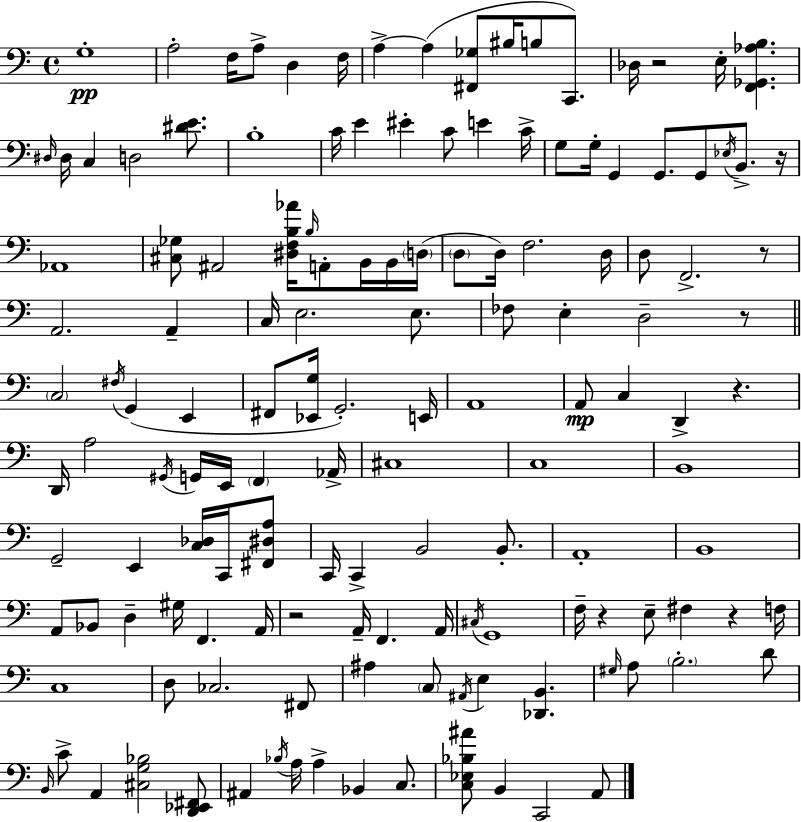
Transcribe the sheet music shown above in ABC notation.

X:1
T:
M:C
L:1/8
K:Am clef=bass
!pp!.G,8 | .A,4 F,/2 !accent!A, D,2 F,/2 | !accent!A,2- (A,2 [^F,,_G,] ^B,/2 =B, C,,3/2) | _D,/2 z4 .E,/2 [F,,_G,,_A,B,]3 |
{^D,/2} ^D,/2 C,2 =D,4 [^DE]3/2 | .B,8 | C/2 E2 .^E2 C =E2 !accent!C/2 | G, .G,/2 G,,2 G,,3/2 G,, {/_E,/2} !accent!B,,3/2 z/2 |
_A,,8 | [^C,_G,] ^A,,4 [^D,F,B,_A]/2 {B,/2} .=A,, B,,/2 B,,/2 (=D,/2 | D, D,/2) F,6 D,/2 | D, !accent!F,,6 z |
A,,6 !tenuto!A,,2 | C,/2 E,6 E,3/2 | _F, .E,2 !tenuto!D,4 z ||
K:C clef=bass
C,4 {/^F,/2} (G,,2 E,,2 | ^F,, [_E,,G,]/2 .G,,6) =E,,/2 | A,,8 | !mp!A,, C,2 !accent!D,,2 z3 |
D,,/2 A,4 {/^G,,/2} =G,,/2 E,,/2 F,,2 !accent!_A,,/2 | ^C,8 | C,8 | B,,8 |
!tenuto!G,,4 E,,2 [C,_D,]/2 C,,/2 [^F,,^D,A,] | C,,/2 !accent!C,,2 B,,4 .B,,3/2 | .A,,8 | B,,8 |
A,, _B,, !tenuto!D,2 ^G,/2 F,,3 A,,/2 | z4 !tenuto!A,,/2 F,,3 A,,/2 | {/^C,/2} G,,8 | !tenuto!F,/2 z2 !tenuto!E, ^F,2 z2 =F,/2 |
C,8 | D, _C,6 ^F,, | ^A,2 C, {/^A,,/2} E,2 [_D,,B,,]3 | {^G,/2} A, .B,6 D |
{B,,/2} !accent!C A,,2 [^C,G,_B,]4 [D,,_E,,^F,,] | ^A,,2 {/_B,/2} =A,/2 !accent!=A,2 _B,,2 C,3/2 | [C,_E,_B,^A] =B,,2 C,,4 =A,, |]